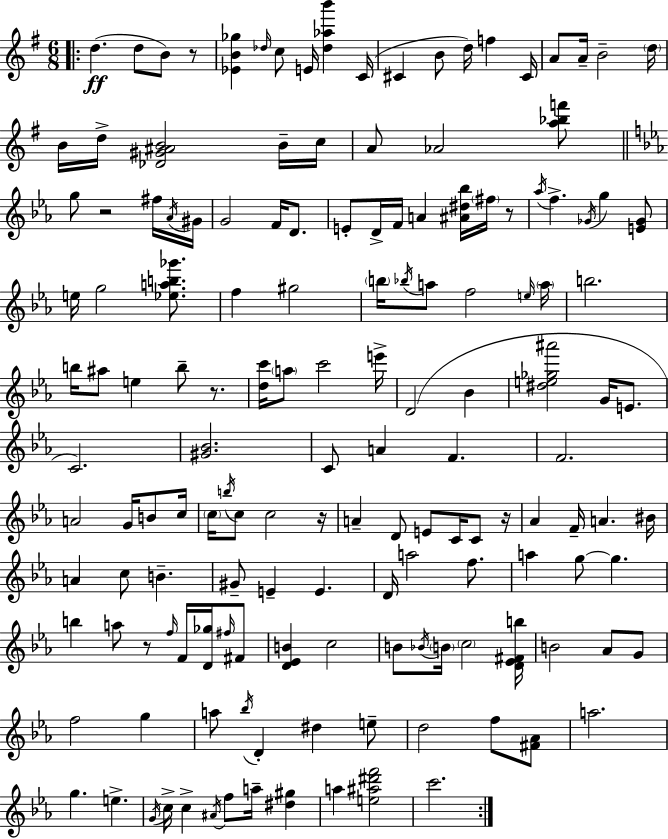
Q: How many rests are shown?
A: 7